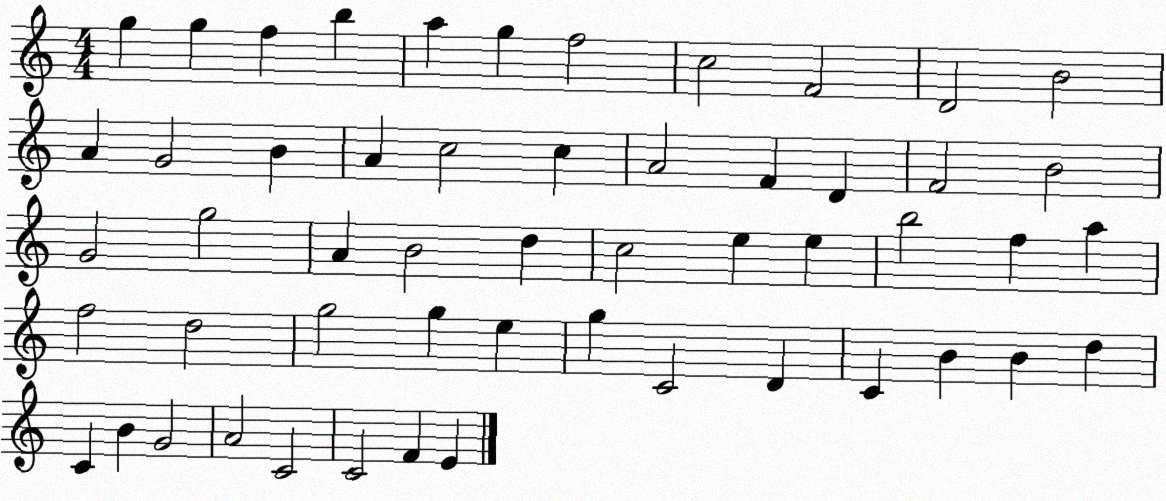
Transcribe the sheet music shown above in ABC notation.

X:1
T:
M:4/4
L:1/8
K:C
g2 g2 f2 b2 | a2 g2 f4 | c4 F4 | D4 B4 |
A2 G4 B2 | A2 c4 c2 | A4 F2 D2 | F4 B4 |
G4 g4 | A2 B4 d2 | c4 e2 e2 | b4 f2 a2 |
f4 d4 | g4 g2 e2 | g2 C4 D2 | C2 B2 B2 d2 |
C2 B2 G4 | A4 C4 | C4 F2 E2 |]